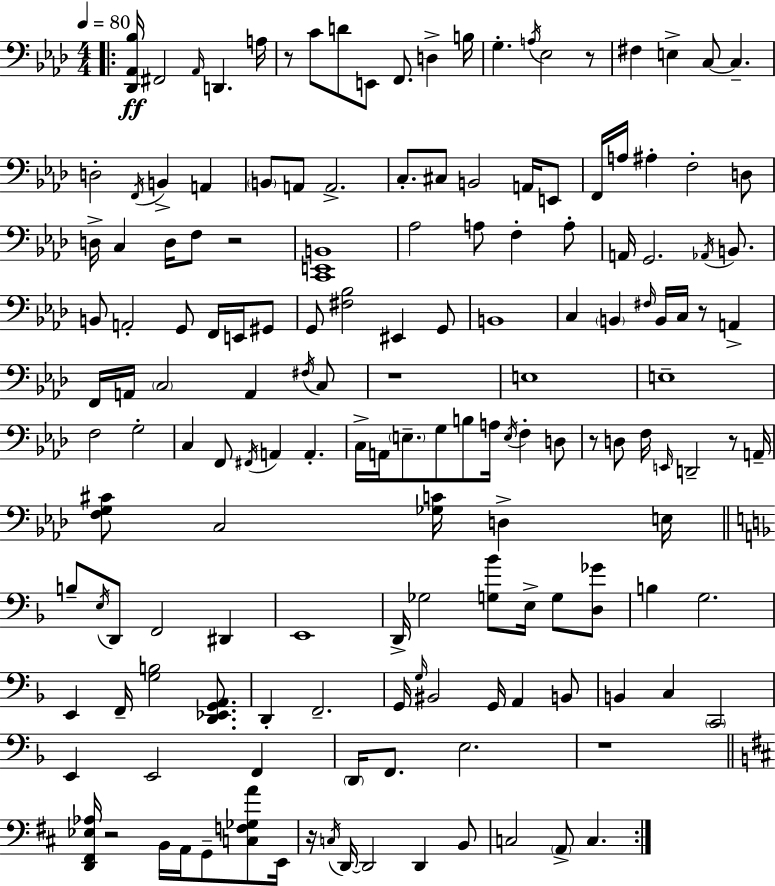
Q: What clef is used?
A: bass